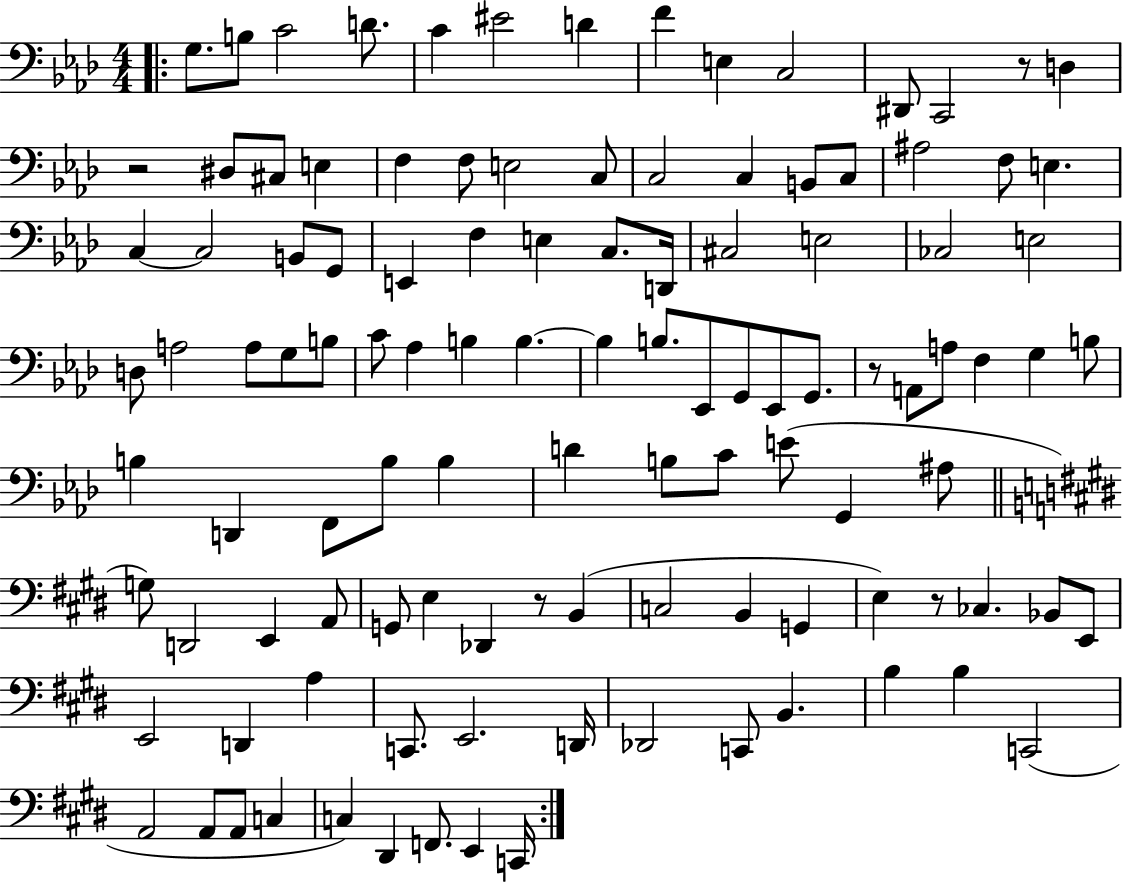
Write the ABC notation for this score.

X:1
T:
M:4/4
L:1/8
K:Ab clef=bass
|: G,3/2 =B, C4 =D3/2 | C2 ^E4 =D2 | F2 =E,2 C,4 | ^D,, C,,4 z =D,2 |
z4 ^D, ^C, =E,2 | F,2 F, =E,4 C, | C,4 C,2 =B,, C, | ^A,4 F, =E,3 |
C,2- C,4 =B,, G,, | =E,,2 F,2 =E,2 C,3/2 =D,,/2 | ^C,4 =E,4 | _C,4 =E,4 |
=D, =A,4 =A, G, =B, | C A,2 =B,2 =B,3- | =B,2 =B,3/2 E,, G,, E,, G,,3/2 | z =A,, =A, F,2 G,2 =B, |
=B,2 =D,,2 F,, =B, =B,2 | =D2 =B, C (=E G,,2 ^A, ||
K:E clef=bass
=G,) =D,,4 E,,2 A,, | =G,, E,2 _D,,2 z (B,,2 | =C,4 B,,2 =G,,2 | E,2) z _C,3 _B,, E,, |
E,,4 =D,,2 A,2 | =C,,3/2 E,,6 =D,,/2 | _D,,4 =C,, B,,3 | B,2 B,2 (=C,,4 |
A,,4 A,, A,, =C,2 | =C,2) D,,2 =F,,3/2 E,,2 =C,,/2 :|